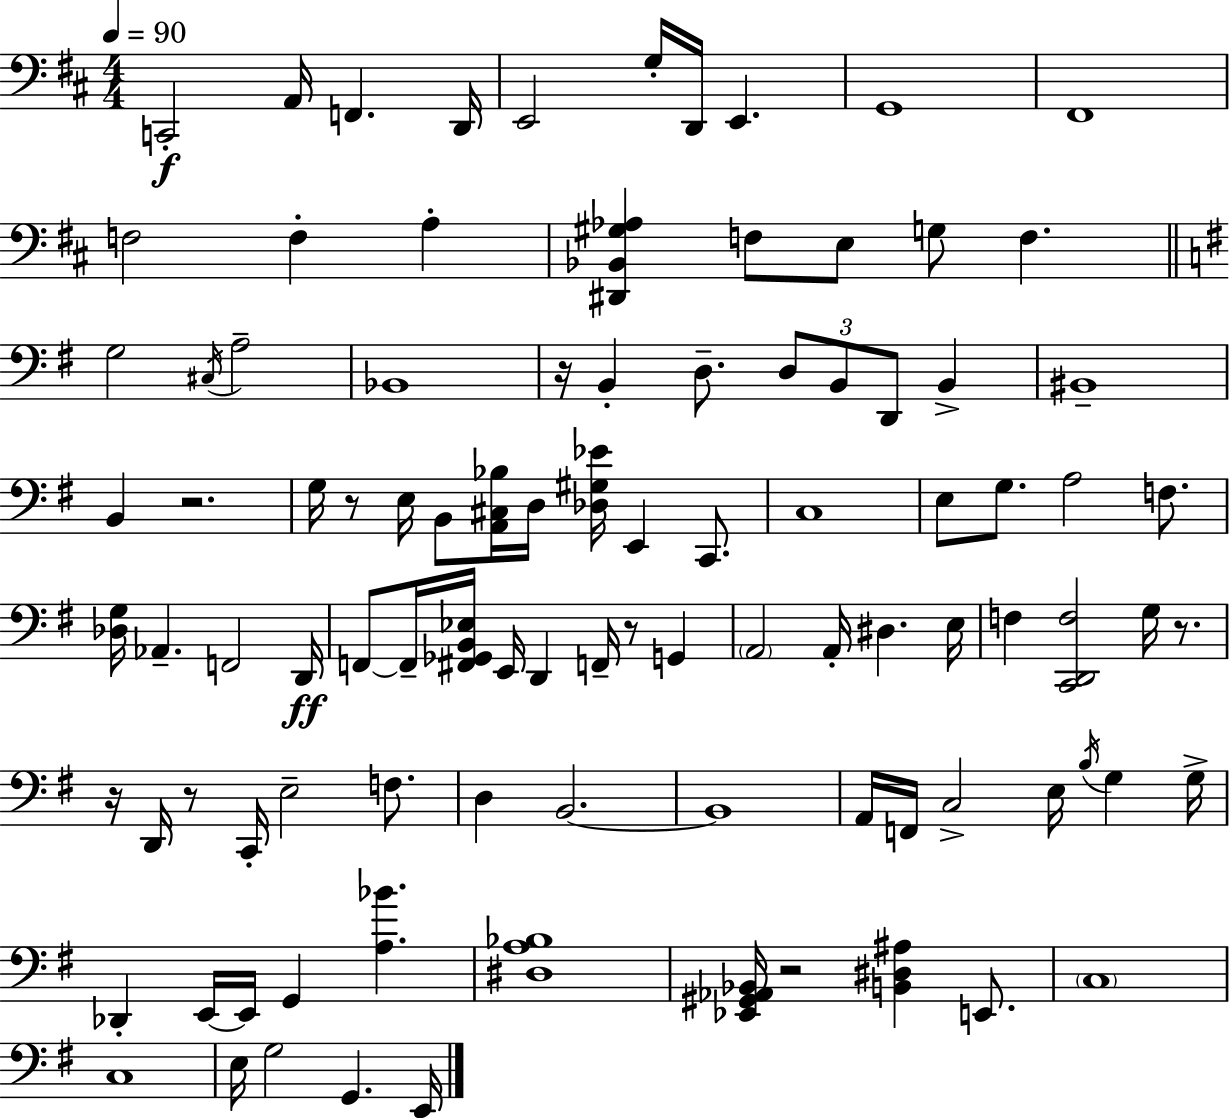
C2/h A2/s F2/q. D2/s E2/h G3/s D2/s E2/q. G2/w F#2/w F3/h F3/q A3/q [D#2,Bb2,G#3,Ab3]/q F3/e E3/e G3/e F3/q. G3/h {C#3/s} A3/h Bb2/w R/s B2/q D3/e. 3(D3/e B2/e D2/e) B2/q B#2/w B2/q R/h. G3/s R/e E3/s B2/e [A2,C#3,Bb3]/s D3/s [Db3,G#3,Eb4]/s E2/q C2/e. C3/w E3/e G3/e. A3/h F3/e. [Db3,G3]/s Ab2/q. F2/h D2/s F2/e F2/s [F#2,Gb2,B2,Eb3]/s E2/s D2/q F2/s R/e G2/q A2/h A2/s D#3/q. E3/s F3/q [C2,D2,F3]/h G3/s R/e. R/s D2/s R/e C2/s E3/h F3/e. D3/q B2/h. B2/w A2/s F2/s C3/h E3/s {B3/s} G3/q G3/s Db2/q E2/s E2/s G2/q [A3,Bb4]/q. [D#3,A3,Bb3]/w [Eb2,G#2,Ab2,Bb2]/s R/h [B2,D#3,A#3]/q E2/e. C3/w C3/w E3/s G3/h G2/q. E2/s